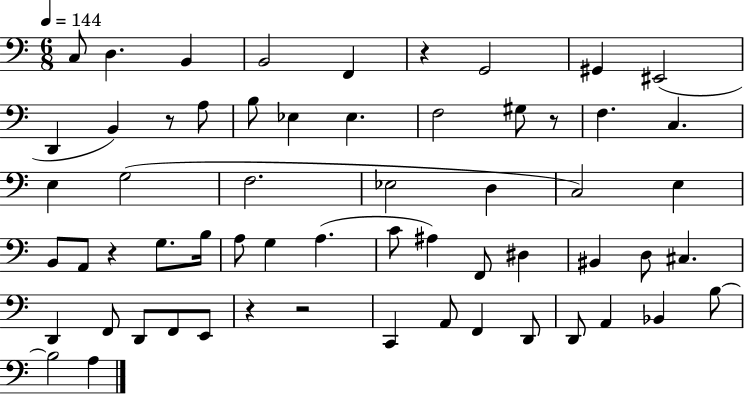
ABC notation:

X:1
T:
M:6/8
L:1/8
Q:1/4=144
K:C clef=bass
C, D,3 B,,2 | B,,4 F,,2 | z2 G,,4 | ^G,,2 (^E,,4 |
D,,2 B,,2) z A, | B, _E,2 _E,3 | F,4 ^G, z | F,3 C,3 |
E,2 (G,4 | F,6 | _E,4 D,2 | C,4) E,2 |
B,, A,, z2 G,3/2 B,/2 | A, G,2 (A,3 | C ^A,2) F,, ^D,2 | ^B,,2 D, ^C,3 |
D,,2 F,, D,, F,, E,, | z2 z4 | C,,2 A,, F,,2 D,, | D,, A,,2 _B,,2 =B,- |
B,4 A,2 |]